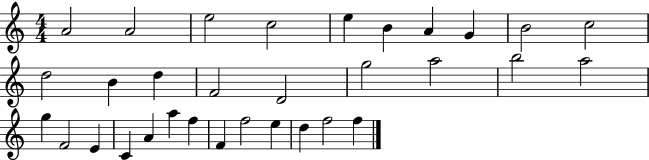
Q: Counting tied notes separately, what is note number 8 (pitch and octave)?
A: G4